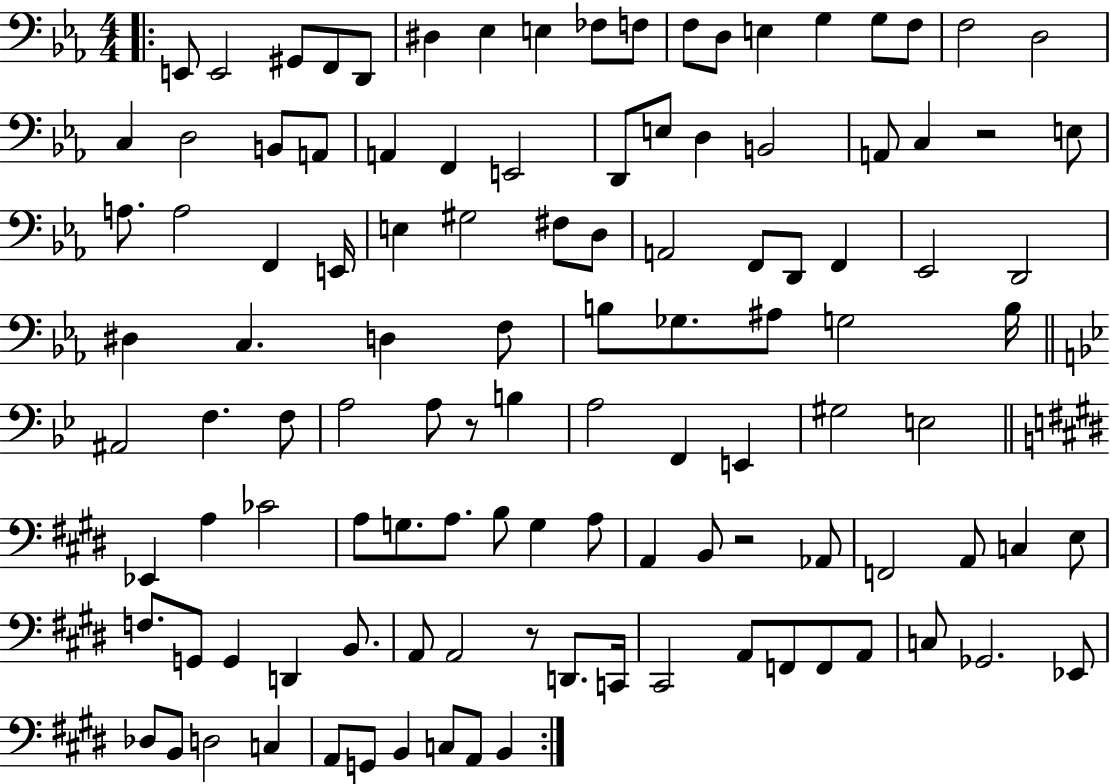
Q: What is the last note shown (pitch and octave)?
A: B2